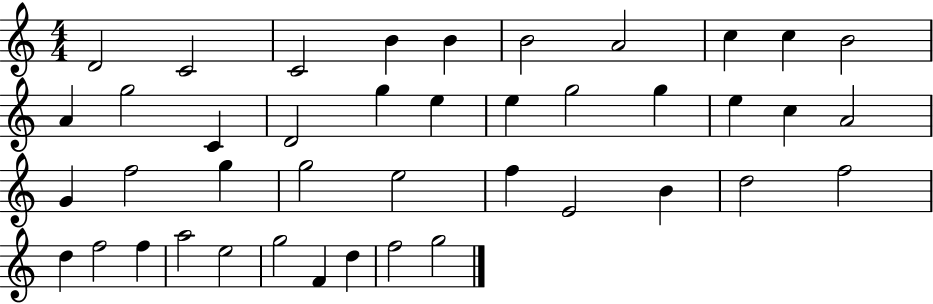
D4/h C4/h C4/h B4/q B4/q B4/h A4/h C5/q C5/q B4/h A4/q G5/h C4/q D4/h G5/q E5/q E5/q G5/h G5/q E5/q C5/q A4/h G4/q F5/h G5/q G5/h E5/h F5/q E4/h B4/q D5/h F5/h D5/q F5/h F5/q A5/h E5/h G5/h F4/q D5/q F5/h G5/h